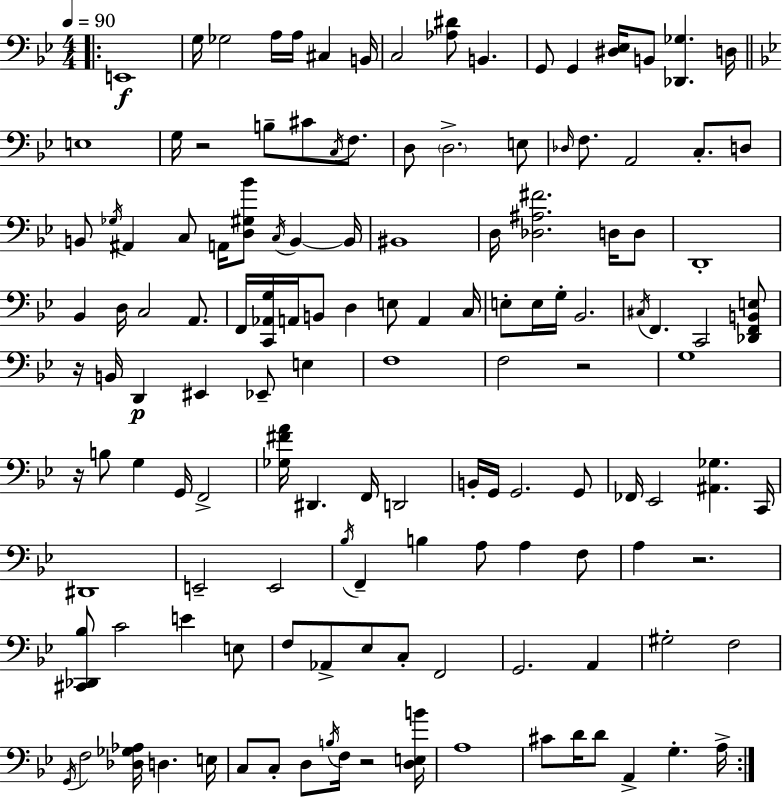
{
  \clef bass
  \numericTimeSignature
  \time 4/4
  \key g \minor
  \tempo 4 = 90
  \repeat volta 2 { \bar ".|:" e,1\f | g16 ges2 a16 a16 cis4 b,16 | c2 <aes dis'>8 b,4. | g,8 g,4 <dis ees>16 b,8 <des, ges>4. d16 | \break \bar "||" \break \key bes \major e1 | g16 r2 b8-- cis'8 \acciaccatura { c16 } f8. | d8 \parenthesize d2.-> e8 | \grace { des16 } f8. a,2 c8.-. d8 | \break b,8 \acciaccatura { ges16 } ais,4 c8 a,16 <d gis bes'>8 \acciaccatura { c16 } b,4~ b,16 | bis,1 | d16 <des ais fis'>2. d16 d8 | d,1-. | \break bes,4 d16 c2 a,8. | f,16 <c, aes, g>16 a,16 b,8 d4 e8 a,4 c16 | e8-. e16 g16-. bes,2. | \acciaccatura { cis16 } f,4. c,2 <des, f, b, e>8 | \break r16 b,16 d,4\p eis,4 ees,8-- e4 | f1 | f2 r2 | g1 | \break r16 b8 g4 g,16 f,2-> | <ges fis' a'>16 dis,4. f,16 d,2 | b,16-. g,16 g,2. g,8 | fes,16 ees,2 <ais, ges>4. c,16 | \break dis,1 | e,2-- e,2 | \acciaccatura { bes16 } f,4-- b4 a8 a4 f8 | a4 r2. | \break <cis, des, bes>8 c'2 e'4 e8 | f8 aes,8-> ees8 c8-. f,2 | g,2. a,4 | gis2-. f2 | \break \acciaccatura { g,16 } f2 <des ges aes>16 d4. e16 | c8 c8-. d8 \acciaccatura { b16 } f16 r2 <d e b'>16 | a1 | cis'8 d'16 d'8 a,4-> g4.-. a16-> | \break }
}